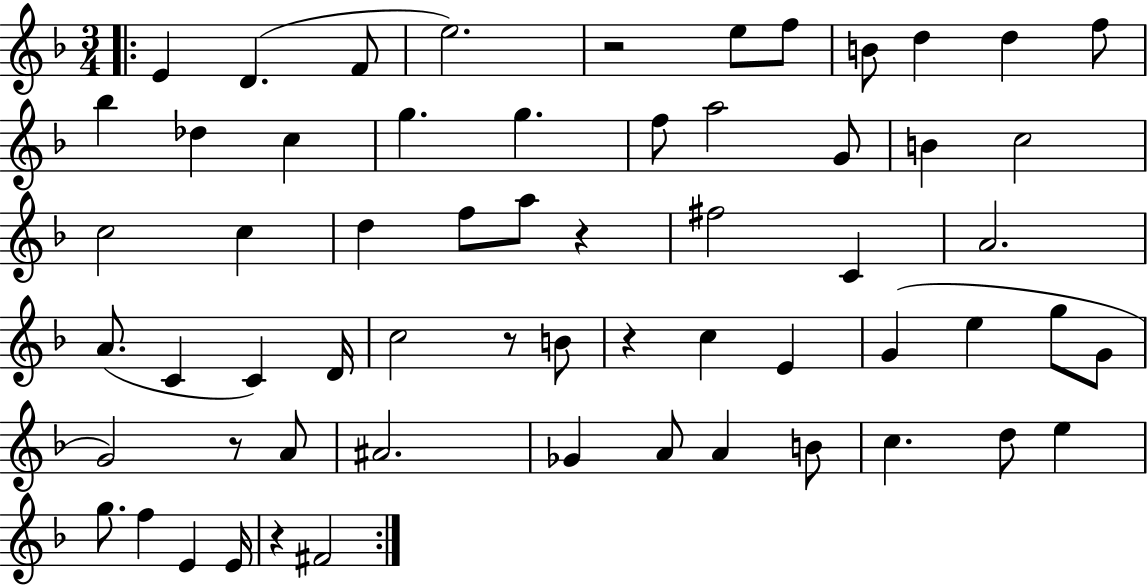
X:1
T:
M:3/4
L:1/8
K:F
|: E2 (D3 F | e6) | z4 e f | =B d2 d2 f |
b2 _d2 c2 | g3 g3 | f a4 G | =B2 c4 |
c4 c2 | d2 f a z2 | ^f4 C2 | A6 |
(A3/2 C2 C2) D/2 | c4 z =B | z2 c2 E2 | (G2 e2 g G |
G4) z A | ^A6 | _G2 A A2 =B | c3 d e2 |
g3/2 f2 E2 E/2 | z2 ^F4 :|